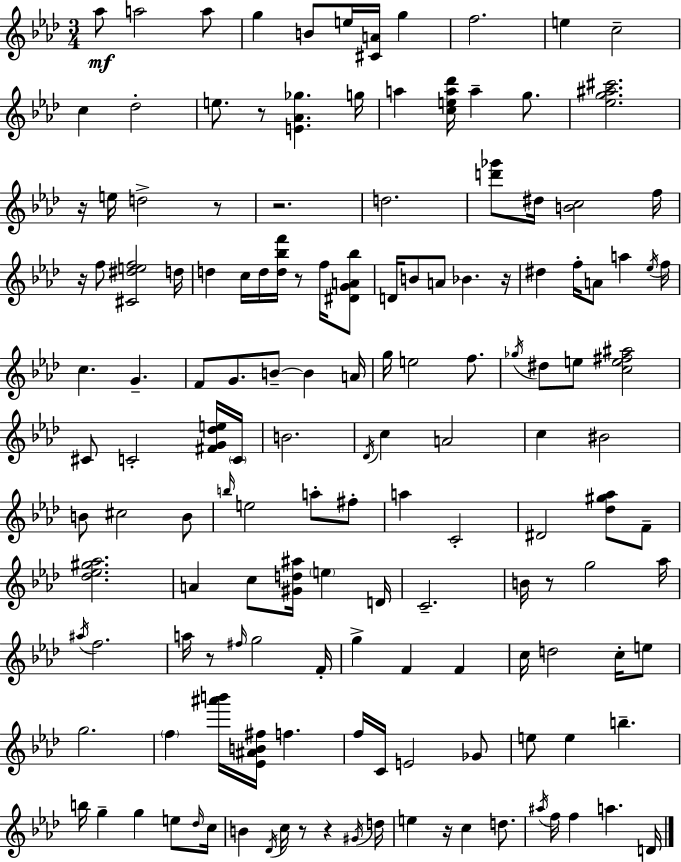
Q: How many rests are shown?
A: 12